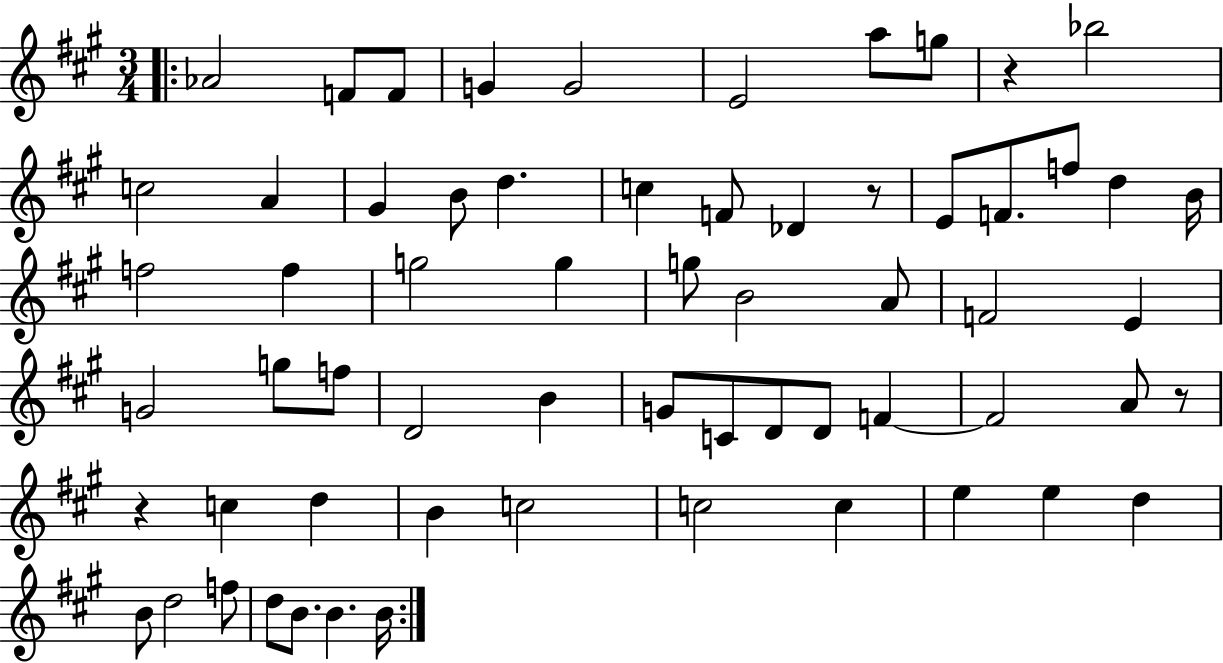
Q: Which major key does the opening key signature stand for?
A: A major